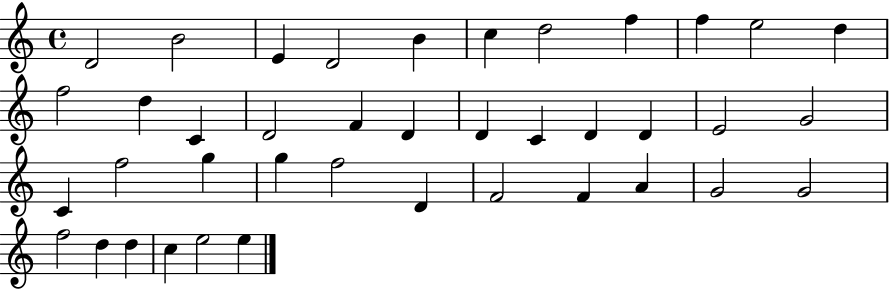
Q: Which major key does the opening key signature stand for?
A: C major